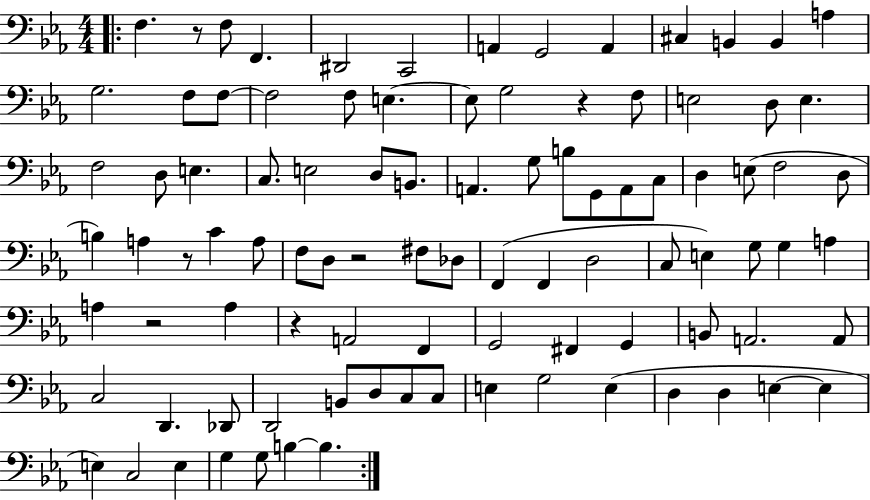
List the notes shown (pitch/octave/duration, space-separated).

F3/q. R/e F3/e F2/q. D#2/h C2/h A2/q G2/h A2/q C#3/q B2/q B2/q A3/q G3/h. F3/e F3/e F3/h F3/e E3/q. E3/e G3/h R/q F3/e E3/h D3/e E3/q. F3/h D3/e E3/q. C3/e. E3/h D3/e B2/e. A2/q. G3/e B3/e G2/e A2/e C3/e D3/q E3/e F3/h D3/e B3/q A3/q R/e C4/q A3/e F3/e D3/e R/h F#3/e Db3/e F2/q F2/q D3/h C3/e E3/q G3/e G3/q A3/q A3/q R/h A3/q R/q A2/h F2/q G2/h F#2/q G2/q B2/e A2/h. A2/e C3/h D2/q. Db2/e D2/h B2/e D3/e C3/e C3/e E3/q G3/h E3/q D3/q D3/q E3/q E3/q E3/q C3/h E3/q G3/q G3/e B3/q B3/q.